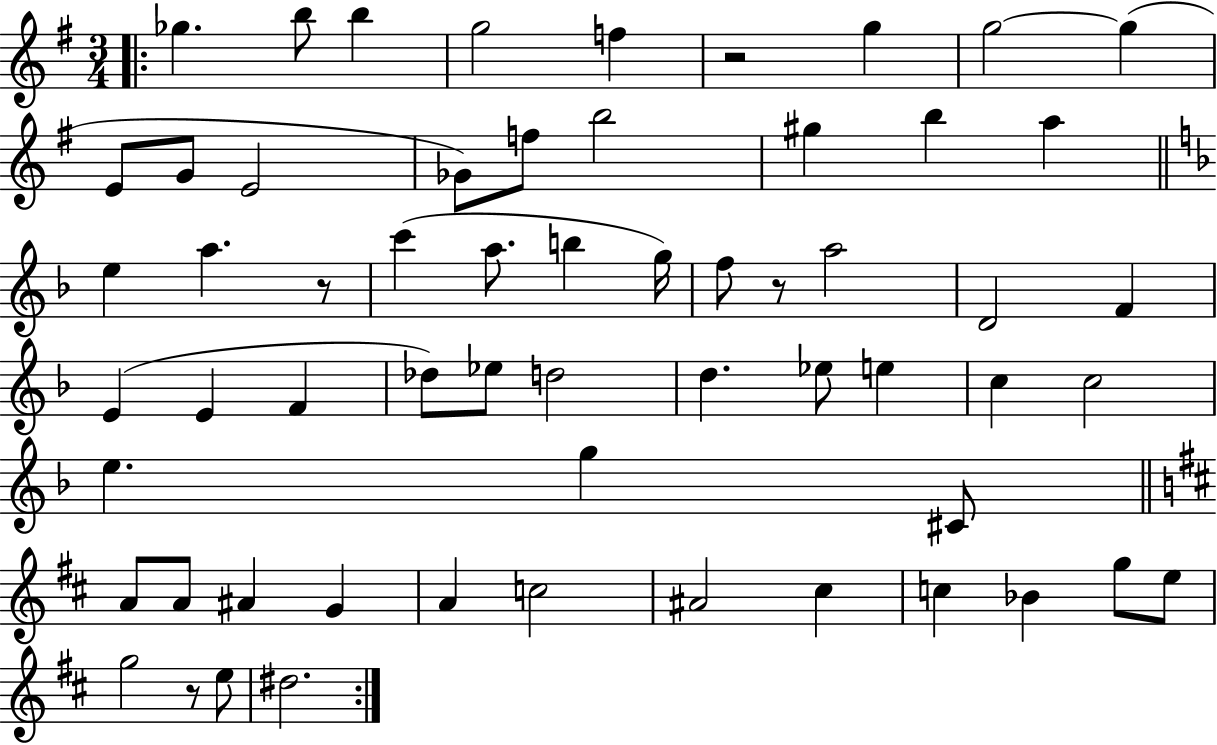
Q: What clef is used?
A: treble